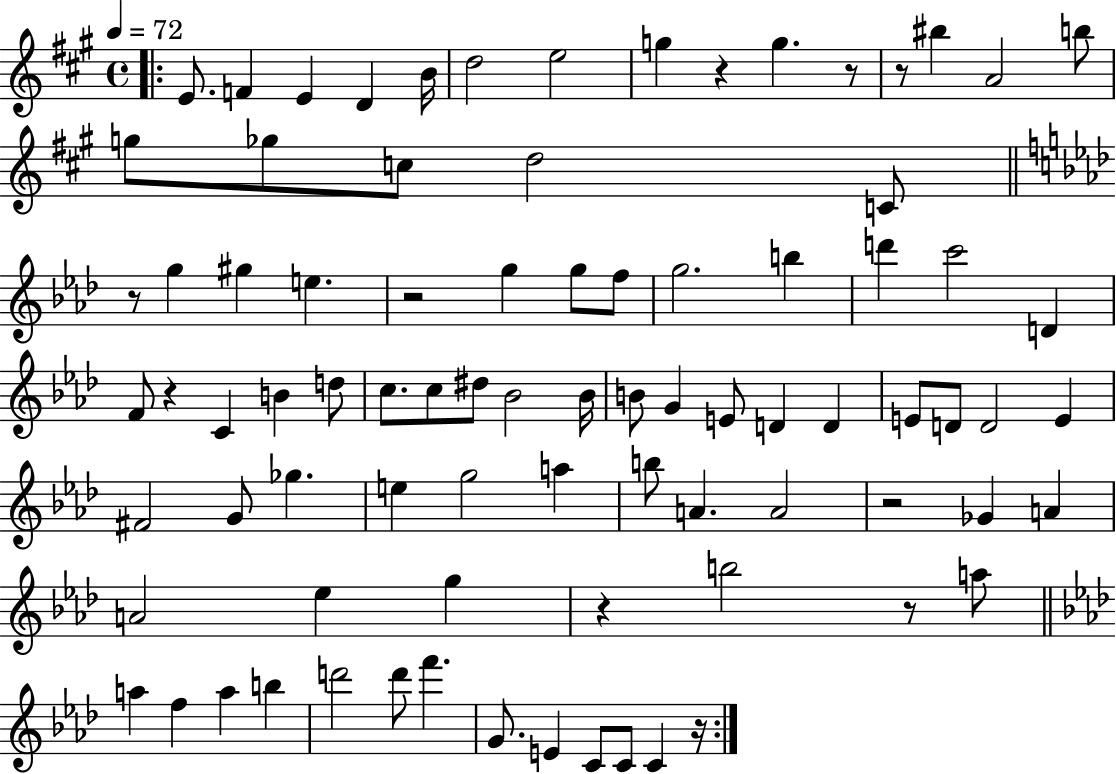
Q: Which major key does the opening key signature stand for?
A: A major